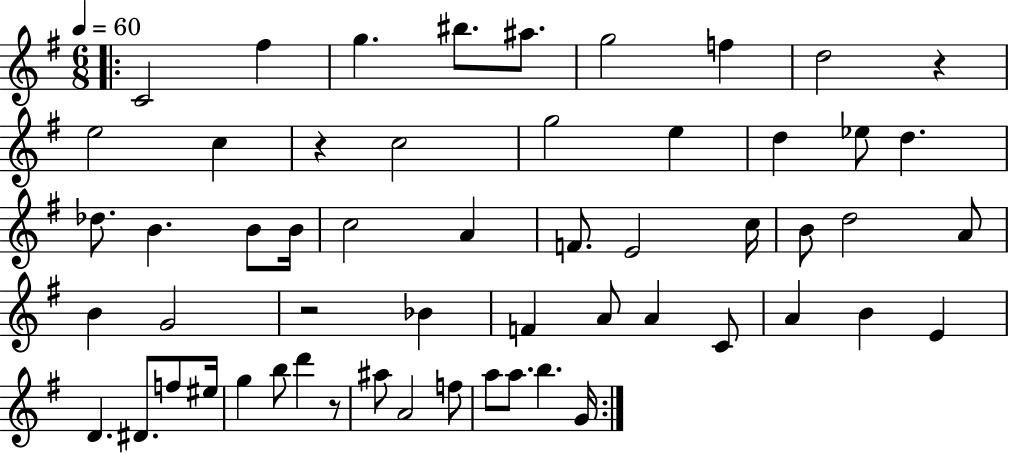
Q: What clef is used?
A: treble